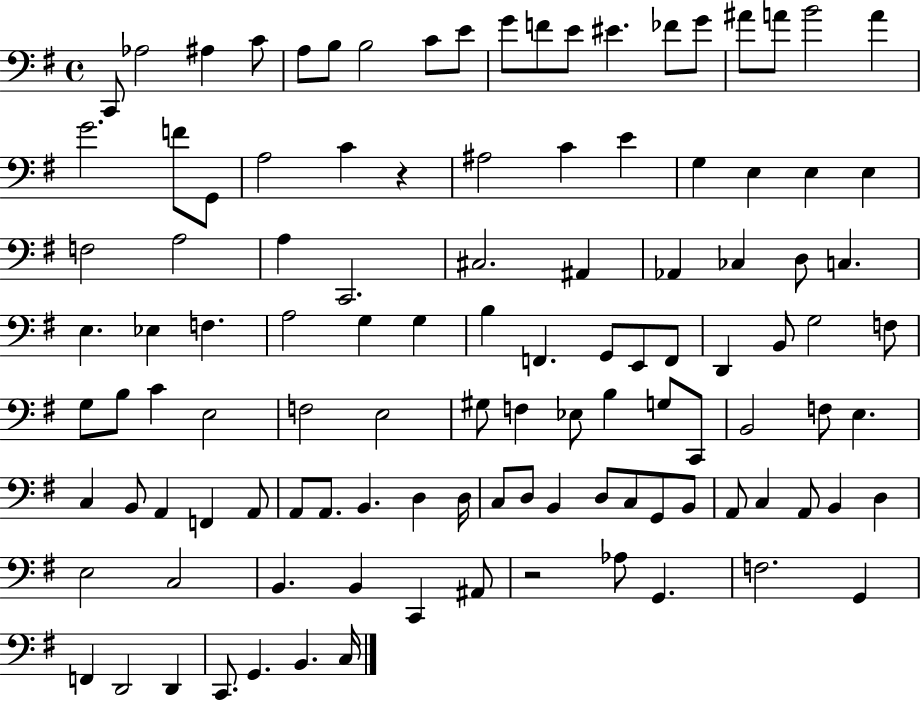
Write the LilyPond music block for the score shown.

{
  \clef bass
  \time 4/4
  \defaultTimeSignature
  \key g \major
  c,8 aes2 ais4 c'8 | a8 b8 b2 c'8 e'8 | g'8 f'8 e'8 eis'4. fes'8 g'8 | ais'8 a'8 b'2 a'4 | \break g'2. f'8 g,8 | a2 c'4 r4 | ais2 c'4 e'4 | g4 e4 e4 e4 | \break f2 a2 | a4 c,2. | cis2. ais,4 | aes,4 ces4 d8 c4. | \break e4. ees4 f4. | a2 g4 g4 | b4 f,4. g,8 e,8 f,8 | d,4 b,8 g2 f8 | \break g8 b8 c'4 e2 | f2 e2 | gis8 f4 ees8 b4 g8 c,8 | b,2 f8 e4. | \break c4 b,8 a,4 f,4 a,8 | a,8 a,8. b,4. d4 d16 | c8 d8 b,4 d8 c8 g,8 b,8 | a,8 c4 a,8 b,4 d4 | \break e2 c2 | b,4. b,4 c,4 ais,8 | r2 aes8 g,4. | f2. g,4 | \break f,4 d,2 d,4 | c,8. g,4. b,4. c16 | \bar "|."
}